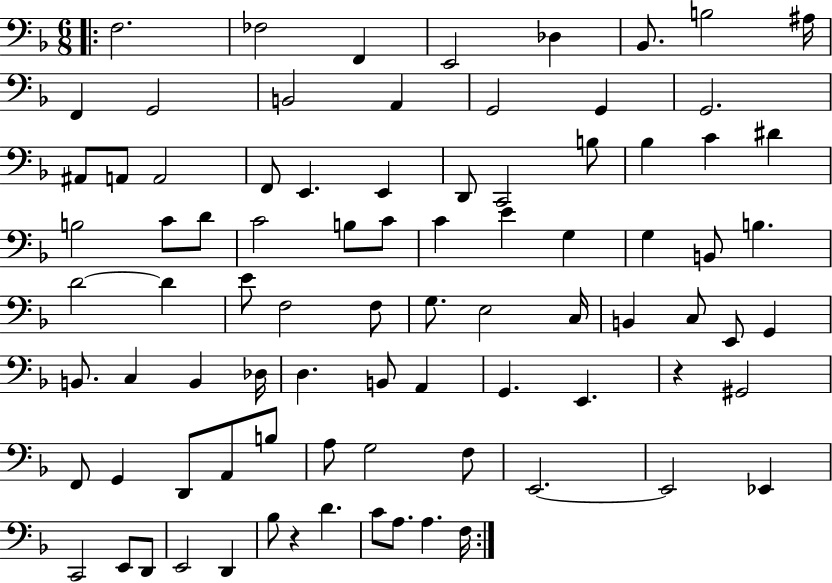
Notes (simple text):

F3/h. Fb3/h F2/q E2/h Db3/q Bb2/e. B3/h A#3/s F2/q G2/h B2/h A2/q G2/h G2/q G2/h. A#2/e A2/e A2/h F2/e E2/q. E2/q D2/e C2/h B3/e Bb3/q C4/q D#4/q B3/h C4/e D4/e C4/h B3/e C4/e C4/q E4/q G3/q G3/q B2/e B3/q. D4/h D4/q E4/e F3/h F3/e G3/e. E3/h C3/s B2/q C3/e E2/e G2/q B2/e. C3/q B2/q Db3/s D3/q. B2/e A2/q G2/q. E2/q. R/q G#2/h F2/e G2/q D2/e A2/e B3/e A3/e G3/h F3/e E2/h. E2/h Eb2/q C2/h E2/e D2/e E2/h D2/q Bb3/e R/q D4/q. C4/e A3/e. A3/q. F3/s